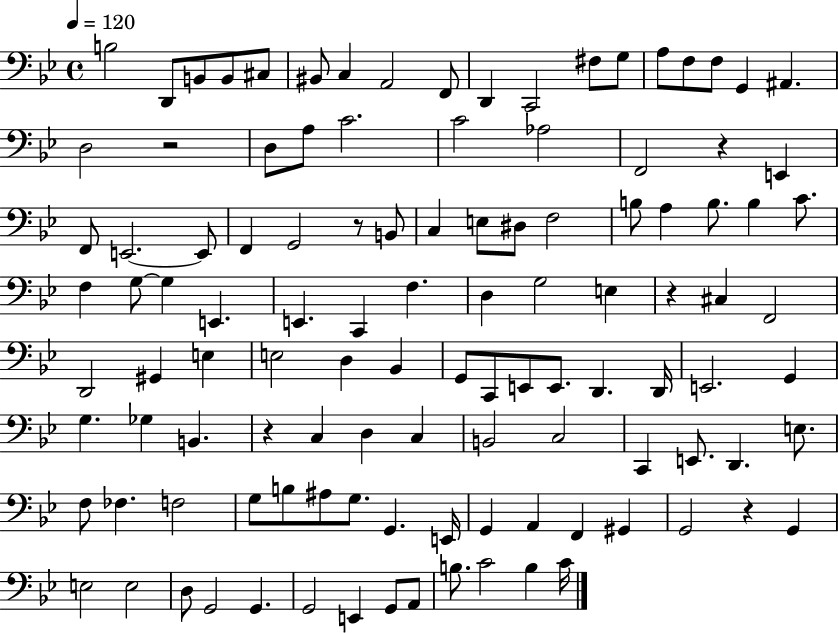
B3/h D2/e B2/e B2/e C#3/e B#2/e C3/q A2/h F2/e D2/q C2/h F#3/e G3/e A3/e F3/e F3/e G2/q A#2/q. D3/h R/h D3/e A3/e C4/h. C4/h Ab3/h F2/h R/q E2/q F2/e E2/h. E2/e F2/q G2/h R/e B2/e C3/q E3/e D#3/e F3/h B3/e A3/q B3/e. B3/q C4/e. F3/q G3/e G3/q E2/q. E2/q. C2/q F3/q. D3/q G3/h E3/q R/q C#3/q F2/h D2/h G#2/q E3/q E3/h D3/q Bb2/q G2/e C2/e E2/e E2/e. D2/q. D2/s E2/h. G2/q G3/q. Gb3/q B2/q. R/q C3/q D3/q C3/q B2/h C3/h C2/q E2/e. D2/q. E3/e. F3/e Fb3/q. F3/h G3/e B3/e A#3/e G3/e. G2/q. E2/s G2/q A2/q F2/q G#2/q G2/h R/q G2/q E3/h E3/h D3/e G2/h G2/q. G2/h E2/q G2/e A2/e B3/e. C4/h B3/q C4/s